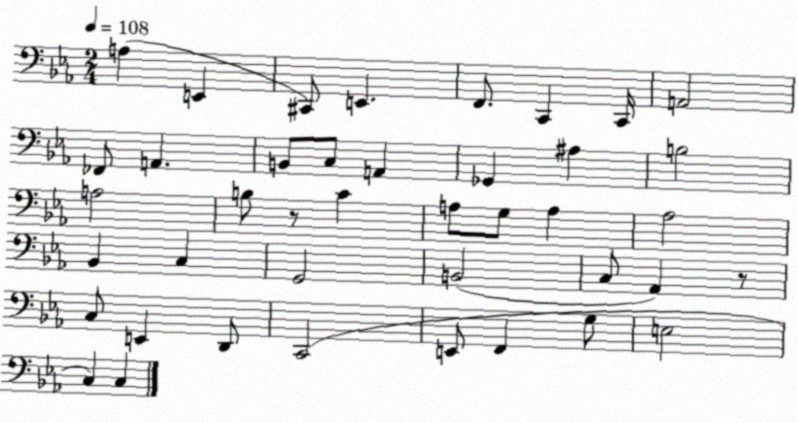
X:1
T:
M:2/4
L:1/8
Q:1/4=108
K:Eb clef=bass
(=A,2 =E,,2 | ^C,,) =E,,3 | F,,3/2 C,,2 C,,/2 | =A,,4 |
_F,, =A,,3 | =B,, C, =A,,2 | _G,,2 ^A,2 | =B,4 |
=A,4 | =B, z C2 | =A, G, =A,2 | A,4 |
B,,2 C,2 | G,,4 | (=B,,4 | C, A,,2) z |
C, =E,,2 D,, | (C,,4 | =E,, F,,2 G, | =E,4 |
C,2) C,2 |]